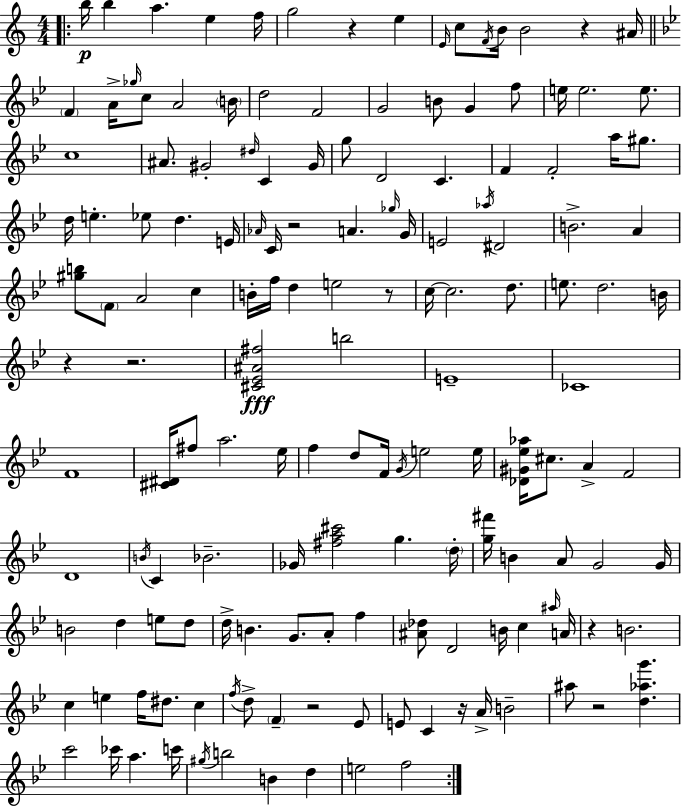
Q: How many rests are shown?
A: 10